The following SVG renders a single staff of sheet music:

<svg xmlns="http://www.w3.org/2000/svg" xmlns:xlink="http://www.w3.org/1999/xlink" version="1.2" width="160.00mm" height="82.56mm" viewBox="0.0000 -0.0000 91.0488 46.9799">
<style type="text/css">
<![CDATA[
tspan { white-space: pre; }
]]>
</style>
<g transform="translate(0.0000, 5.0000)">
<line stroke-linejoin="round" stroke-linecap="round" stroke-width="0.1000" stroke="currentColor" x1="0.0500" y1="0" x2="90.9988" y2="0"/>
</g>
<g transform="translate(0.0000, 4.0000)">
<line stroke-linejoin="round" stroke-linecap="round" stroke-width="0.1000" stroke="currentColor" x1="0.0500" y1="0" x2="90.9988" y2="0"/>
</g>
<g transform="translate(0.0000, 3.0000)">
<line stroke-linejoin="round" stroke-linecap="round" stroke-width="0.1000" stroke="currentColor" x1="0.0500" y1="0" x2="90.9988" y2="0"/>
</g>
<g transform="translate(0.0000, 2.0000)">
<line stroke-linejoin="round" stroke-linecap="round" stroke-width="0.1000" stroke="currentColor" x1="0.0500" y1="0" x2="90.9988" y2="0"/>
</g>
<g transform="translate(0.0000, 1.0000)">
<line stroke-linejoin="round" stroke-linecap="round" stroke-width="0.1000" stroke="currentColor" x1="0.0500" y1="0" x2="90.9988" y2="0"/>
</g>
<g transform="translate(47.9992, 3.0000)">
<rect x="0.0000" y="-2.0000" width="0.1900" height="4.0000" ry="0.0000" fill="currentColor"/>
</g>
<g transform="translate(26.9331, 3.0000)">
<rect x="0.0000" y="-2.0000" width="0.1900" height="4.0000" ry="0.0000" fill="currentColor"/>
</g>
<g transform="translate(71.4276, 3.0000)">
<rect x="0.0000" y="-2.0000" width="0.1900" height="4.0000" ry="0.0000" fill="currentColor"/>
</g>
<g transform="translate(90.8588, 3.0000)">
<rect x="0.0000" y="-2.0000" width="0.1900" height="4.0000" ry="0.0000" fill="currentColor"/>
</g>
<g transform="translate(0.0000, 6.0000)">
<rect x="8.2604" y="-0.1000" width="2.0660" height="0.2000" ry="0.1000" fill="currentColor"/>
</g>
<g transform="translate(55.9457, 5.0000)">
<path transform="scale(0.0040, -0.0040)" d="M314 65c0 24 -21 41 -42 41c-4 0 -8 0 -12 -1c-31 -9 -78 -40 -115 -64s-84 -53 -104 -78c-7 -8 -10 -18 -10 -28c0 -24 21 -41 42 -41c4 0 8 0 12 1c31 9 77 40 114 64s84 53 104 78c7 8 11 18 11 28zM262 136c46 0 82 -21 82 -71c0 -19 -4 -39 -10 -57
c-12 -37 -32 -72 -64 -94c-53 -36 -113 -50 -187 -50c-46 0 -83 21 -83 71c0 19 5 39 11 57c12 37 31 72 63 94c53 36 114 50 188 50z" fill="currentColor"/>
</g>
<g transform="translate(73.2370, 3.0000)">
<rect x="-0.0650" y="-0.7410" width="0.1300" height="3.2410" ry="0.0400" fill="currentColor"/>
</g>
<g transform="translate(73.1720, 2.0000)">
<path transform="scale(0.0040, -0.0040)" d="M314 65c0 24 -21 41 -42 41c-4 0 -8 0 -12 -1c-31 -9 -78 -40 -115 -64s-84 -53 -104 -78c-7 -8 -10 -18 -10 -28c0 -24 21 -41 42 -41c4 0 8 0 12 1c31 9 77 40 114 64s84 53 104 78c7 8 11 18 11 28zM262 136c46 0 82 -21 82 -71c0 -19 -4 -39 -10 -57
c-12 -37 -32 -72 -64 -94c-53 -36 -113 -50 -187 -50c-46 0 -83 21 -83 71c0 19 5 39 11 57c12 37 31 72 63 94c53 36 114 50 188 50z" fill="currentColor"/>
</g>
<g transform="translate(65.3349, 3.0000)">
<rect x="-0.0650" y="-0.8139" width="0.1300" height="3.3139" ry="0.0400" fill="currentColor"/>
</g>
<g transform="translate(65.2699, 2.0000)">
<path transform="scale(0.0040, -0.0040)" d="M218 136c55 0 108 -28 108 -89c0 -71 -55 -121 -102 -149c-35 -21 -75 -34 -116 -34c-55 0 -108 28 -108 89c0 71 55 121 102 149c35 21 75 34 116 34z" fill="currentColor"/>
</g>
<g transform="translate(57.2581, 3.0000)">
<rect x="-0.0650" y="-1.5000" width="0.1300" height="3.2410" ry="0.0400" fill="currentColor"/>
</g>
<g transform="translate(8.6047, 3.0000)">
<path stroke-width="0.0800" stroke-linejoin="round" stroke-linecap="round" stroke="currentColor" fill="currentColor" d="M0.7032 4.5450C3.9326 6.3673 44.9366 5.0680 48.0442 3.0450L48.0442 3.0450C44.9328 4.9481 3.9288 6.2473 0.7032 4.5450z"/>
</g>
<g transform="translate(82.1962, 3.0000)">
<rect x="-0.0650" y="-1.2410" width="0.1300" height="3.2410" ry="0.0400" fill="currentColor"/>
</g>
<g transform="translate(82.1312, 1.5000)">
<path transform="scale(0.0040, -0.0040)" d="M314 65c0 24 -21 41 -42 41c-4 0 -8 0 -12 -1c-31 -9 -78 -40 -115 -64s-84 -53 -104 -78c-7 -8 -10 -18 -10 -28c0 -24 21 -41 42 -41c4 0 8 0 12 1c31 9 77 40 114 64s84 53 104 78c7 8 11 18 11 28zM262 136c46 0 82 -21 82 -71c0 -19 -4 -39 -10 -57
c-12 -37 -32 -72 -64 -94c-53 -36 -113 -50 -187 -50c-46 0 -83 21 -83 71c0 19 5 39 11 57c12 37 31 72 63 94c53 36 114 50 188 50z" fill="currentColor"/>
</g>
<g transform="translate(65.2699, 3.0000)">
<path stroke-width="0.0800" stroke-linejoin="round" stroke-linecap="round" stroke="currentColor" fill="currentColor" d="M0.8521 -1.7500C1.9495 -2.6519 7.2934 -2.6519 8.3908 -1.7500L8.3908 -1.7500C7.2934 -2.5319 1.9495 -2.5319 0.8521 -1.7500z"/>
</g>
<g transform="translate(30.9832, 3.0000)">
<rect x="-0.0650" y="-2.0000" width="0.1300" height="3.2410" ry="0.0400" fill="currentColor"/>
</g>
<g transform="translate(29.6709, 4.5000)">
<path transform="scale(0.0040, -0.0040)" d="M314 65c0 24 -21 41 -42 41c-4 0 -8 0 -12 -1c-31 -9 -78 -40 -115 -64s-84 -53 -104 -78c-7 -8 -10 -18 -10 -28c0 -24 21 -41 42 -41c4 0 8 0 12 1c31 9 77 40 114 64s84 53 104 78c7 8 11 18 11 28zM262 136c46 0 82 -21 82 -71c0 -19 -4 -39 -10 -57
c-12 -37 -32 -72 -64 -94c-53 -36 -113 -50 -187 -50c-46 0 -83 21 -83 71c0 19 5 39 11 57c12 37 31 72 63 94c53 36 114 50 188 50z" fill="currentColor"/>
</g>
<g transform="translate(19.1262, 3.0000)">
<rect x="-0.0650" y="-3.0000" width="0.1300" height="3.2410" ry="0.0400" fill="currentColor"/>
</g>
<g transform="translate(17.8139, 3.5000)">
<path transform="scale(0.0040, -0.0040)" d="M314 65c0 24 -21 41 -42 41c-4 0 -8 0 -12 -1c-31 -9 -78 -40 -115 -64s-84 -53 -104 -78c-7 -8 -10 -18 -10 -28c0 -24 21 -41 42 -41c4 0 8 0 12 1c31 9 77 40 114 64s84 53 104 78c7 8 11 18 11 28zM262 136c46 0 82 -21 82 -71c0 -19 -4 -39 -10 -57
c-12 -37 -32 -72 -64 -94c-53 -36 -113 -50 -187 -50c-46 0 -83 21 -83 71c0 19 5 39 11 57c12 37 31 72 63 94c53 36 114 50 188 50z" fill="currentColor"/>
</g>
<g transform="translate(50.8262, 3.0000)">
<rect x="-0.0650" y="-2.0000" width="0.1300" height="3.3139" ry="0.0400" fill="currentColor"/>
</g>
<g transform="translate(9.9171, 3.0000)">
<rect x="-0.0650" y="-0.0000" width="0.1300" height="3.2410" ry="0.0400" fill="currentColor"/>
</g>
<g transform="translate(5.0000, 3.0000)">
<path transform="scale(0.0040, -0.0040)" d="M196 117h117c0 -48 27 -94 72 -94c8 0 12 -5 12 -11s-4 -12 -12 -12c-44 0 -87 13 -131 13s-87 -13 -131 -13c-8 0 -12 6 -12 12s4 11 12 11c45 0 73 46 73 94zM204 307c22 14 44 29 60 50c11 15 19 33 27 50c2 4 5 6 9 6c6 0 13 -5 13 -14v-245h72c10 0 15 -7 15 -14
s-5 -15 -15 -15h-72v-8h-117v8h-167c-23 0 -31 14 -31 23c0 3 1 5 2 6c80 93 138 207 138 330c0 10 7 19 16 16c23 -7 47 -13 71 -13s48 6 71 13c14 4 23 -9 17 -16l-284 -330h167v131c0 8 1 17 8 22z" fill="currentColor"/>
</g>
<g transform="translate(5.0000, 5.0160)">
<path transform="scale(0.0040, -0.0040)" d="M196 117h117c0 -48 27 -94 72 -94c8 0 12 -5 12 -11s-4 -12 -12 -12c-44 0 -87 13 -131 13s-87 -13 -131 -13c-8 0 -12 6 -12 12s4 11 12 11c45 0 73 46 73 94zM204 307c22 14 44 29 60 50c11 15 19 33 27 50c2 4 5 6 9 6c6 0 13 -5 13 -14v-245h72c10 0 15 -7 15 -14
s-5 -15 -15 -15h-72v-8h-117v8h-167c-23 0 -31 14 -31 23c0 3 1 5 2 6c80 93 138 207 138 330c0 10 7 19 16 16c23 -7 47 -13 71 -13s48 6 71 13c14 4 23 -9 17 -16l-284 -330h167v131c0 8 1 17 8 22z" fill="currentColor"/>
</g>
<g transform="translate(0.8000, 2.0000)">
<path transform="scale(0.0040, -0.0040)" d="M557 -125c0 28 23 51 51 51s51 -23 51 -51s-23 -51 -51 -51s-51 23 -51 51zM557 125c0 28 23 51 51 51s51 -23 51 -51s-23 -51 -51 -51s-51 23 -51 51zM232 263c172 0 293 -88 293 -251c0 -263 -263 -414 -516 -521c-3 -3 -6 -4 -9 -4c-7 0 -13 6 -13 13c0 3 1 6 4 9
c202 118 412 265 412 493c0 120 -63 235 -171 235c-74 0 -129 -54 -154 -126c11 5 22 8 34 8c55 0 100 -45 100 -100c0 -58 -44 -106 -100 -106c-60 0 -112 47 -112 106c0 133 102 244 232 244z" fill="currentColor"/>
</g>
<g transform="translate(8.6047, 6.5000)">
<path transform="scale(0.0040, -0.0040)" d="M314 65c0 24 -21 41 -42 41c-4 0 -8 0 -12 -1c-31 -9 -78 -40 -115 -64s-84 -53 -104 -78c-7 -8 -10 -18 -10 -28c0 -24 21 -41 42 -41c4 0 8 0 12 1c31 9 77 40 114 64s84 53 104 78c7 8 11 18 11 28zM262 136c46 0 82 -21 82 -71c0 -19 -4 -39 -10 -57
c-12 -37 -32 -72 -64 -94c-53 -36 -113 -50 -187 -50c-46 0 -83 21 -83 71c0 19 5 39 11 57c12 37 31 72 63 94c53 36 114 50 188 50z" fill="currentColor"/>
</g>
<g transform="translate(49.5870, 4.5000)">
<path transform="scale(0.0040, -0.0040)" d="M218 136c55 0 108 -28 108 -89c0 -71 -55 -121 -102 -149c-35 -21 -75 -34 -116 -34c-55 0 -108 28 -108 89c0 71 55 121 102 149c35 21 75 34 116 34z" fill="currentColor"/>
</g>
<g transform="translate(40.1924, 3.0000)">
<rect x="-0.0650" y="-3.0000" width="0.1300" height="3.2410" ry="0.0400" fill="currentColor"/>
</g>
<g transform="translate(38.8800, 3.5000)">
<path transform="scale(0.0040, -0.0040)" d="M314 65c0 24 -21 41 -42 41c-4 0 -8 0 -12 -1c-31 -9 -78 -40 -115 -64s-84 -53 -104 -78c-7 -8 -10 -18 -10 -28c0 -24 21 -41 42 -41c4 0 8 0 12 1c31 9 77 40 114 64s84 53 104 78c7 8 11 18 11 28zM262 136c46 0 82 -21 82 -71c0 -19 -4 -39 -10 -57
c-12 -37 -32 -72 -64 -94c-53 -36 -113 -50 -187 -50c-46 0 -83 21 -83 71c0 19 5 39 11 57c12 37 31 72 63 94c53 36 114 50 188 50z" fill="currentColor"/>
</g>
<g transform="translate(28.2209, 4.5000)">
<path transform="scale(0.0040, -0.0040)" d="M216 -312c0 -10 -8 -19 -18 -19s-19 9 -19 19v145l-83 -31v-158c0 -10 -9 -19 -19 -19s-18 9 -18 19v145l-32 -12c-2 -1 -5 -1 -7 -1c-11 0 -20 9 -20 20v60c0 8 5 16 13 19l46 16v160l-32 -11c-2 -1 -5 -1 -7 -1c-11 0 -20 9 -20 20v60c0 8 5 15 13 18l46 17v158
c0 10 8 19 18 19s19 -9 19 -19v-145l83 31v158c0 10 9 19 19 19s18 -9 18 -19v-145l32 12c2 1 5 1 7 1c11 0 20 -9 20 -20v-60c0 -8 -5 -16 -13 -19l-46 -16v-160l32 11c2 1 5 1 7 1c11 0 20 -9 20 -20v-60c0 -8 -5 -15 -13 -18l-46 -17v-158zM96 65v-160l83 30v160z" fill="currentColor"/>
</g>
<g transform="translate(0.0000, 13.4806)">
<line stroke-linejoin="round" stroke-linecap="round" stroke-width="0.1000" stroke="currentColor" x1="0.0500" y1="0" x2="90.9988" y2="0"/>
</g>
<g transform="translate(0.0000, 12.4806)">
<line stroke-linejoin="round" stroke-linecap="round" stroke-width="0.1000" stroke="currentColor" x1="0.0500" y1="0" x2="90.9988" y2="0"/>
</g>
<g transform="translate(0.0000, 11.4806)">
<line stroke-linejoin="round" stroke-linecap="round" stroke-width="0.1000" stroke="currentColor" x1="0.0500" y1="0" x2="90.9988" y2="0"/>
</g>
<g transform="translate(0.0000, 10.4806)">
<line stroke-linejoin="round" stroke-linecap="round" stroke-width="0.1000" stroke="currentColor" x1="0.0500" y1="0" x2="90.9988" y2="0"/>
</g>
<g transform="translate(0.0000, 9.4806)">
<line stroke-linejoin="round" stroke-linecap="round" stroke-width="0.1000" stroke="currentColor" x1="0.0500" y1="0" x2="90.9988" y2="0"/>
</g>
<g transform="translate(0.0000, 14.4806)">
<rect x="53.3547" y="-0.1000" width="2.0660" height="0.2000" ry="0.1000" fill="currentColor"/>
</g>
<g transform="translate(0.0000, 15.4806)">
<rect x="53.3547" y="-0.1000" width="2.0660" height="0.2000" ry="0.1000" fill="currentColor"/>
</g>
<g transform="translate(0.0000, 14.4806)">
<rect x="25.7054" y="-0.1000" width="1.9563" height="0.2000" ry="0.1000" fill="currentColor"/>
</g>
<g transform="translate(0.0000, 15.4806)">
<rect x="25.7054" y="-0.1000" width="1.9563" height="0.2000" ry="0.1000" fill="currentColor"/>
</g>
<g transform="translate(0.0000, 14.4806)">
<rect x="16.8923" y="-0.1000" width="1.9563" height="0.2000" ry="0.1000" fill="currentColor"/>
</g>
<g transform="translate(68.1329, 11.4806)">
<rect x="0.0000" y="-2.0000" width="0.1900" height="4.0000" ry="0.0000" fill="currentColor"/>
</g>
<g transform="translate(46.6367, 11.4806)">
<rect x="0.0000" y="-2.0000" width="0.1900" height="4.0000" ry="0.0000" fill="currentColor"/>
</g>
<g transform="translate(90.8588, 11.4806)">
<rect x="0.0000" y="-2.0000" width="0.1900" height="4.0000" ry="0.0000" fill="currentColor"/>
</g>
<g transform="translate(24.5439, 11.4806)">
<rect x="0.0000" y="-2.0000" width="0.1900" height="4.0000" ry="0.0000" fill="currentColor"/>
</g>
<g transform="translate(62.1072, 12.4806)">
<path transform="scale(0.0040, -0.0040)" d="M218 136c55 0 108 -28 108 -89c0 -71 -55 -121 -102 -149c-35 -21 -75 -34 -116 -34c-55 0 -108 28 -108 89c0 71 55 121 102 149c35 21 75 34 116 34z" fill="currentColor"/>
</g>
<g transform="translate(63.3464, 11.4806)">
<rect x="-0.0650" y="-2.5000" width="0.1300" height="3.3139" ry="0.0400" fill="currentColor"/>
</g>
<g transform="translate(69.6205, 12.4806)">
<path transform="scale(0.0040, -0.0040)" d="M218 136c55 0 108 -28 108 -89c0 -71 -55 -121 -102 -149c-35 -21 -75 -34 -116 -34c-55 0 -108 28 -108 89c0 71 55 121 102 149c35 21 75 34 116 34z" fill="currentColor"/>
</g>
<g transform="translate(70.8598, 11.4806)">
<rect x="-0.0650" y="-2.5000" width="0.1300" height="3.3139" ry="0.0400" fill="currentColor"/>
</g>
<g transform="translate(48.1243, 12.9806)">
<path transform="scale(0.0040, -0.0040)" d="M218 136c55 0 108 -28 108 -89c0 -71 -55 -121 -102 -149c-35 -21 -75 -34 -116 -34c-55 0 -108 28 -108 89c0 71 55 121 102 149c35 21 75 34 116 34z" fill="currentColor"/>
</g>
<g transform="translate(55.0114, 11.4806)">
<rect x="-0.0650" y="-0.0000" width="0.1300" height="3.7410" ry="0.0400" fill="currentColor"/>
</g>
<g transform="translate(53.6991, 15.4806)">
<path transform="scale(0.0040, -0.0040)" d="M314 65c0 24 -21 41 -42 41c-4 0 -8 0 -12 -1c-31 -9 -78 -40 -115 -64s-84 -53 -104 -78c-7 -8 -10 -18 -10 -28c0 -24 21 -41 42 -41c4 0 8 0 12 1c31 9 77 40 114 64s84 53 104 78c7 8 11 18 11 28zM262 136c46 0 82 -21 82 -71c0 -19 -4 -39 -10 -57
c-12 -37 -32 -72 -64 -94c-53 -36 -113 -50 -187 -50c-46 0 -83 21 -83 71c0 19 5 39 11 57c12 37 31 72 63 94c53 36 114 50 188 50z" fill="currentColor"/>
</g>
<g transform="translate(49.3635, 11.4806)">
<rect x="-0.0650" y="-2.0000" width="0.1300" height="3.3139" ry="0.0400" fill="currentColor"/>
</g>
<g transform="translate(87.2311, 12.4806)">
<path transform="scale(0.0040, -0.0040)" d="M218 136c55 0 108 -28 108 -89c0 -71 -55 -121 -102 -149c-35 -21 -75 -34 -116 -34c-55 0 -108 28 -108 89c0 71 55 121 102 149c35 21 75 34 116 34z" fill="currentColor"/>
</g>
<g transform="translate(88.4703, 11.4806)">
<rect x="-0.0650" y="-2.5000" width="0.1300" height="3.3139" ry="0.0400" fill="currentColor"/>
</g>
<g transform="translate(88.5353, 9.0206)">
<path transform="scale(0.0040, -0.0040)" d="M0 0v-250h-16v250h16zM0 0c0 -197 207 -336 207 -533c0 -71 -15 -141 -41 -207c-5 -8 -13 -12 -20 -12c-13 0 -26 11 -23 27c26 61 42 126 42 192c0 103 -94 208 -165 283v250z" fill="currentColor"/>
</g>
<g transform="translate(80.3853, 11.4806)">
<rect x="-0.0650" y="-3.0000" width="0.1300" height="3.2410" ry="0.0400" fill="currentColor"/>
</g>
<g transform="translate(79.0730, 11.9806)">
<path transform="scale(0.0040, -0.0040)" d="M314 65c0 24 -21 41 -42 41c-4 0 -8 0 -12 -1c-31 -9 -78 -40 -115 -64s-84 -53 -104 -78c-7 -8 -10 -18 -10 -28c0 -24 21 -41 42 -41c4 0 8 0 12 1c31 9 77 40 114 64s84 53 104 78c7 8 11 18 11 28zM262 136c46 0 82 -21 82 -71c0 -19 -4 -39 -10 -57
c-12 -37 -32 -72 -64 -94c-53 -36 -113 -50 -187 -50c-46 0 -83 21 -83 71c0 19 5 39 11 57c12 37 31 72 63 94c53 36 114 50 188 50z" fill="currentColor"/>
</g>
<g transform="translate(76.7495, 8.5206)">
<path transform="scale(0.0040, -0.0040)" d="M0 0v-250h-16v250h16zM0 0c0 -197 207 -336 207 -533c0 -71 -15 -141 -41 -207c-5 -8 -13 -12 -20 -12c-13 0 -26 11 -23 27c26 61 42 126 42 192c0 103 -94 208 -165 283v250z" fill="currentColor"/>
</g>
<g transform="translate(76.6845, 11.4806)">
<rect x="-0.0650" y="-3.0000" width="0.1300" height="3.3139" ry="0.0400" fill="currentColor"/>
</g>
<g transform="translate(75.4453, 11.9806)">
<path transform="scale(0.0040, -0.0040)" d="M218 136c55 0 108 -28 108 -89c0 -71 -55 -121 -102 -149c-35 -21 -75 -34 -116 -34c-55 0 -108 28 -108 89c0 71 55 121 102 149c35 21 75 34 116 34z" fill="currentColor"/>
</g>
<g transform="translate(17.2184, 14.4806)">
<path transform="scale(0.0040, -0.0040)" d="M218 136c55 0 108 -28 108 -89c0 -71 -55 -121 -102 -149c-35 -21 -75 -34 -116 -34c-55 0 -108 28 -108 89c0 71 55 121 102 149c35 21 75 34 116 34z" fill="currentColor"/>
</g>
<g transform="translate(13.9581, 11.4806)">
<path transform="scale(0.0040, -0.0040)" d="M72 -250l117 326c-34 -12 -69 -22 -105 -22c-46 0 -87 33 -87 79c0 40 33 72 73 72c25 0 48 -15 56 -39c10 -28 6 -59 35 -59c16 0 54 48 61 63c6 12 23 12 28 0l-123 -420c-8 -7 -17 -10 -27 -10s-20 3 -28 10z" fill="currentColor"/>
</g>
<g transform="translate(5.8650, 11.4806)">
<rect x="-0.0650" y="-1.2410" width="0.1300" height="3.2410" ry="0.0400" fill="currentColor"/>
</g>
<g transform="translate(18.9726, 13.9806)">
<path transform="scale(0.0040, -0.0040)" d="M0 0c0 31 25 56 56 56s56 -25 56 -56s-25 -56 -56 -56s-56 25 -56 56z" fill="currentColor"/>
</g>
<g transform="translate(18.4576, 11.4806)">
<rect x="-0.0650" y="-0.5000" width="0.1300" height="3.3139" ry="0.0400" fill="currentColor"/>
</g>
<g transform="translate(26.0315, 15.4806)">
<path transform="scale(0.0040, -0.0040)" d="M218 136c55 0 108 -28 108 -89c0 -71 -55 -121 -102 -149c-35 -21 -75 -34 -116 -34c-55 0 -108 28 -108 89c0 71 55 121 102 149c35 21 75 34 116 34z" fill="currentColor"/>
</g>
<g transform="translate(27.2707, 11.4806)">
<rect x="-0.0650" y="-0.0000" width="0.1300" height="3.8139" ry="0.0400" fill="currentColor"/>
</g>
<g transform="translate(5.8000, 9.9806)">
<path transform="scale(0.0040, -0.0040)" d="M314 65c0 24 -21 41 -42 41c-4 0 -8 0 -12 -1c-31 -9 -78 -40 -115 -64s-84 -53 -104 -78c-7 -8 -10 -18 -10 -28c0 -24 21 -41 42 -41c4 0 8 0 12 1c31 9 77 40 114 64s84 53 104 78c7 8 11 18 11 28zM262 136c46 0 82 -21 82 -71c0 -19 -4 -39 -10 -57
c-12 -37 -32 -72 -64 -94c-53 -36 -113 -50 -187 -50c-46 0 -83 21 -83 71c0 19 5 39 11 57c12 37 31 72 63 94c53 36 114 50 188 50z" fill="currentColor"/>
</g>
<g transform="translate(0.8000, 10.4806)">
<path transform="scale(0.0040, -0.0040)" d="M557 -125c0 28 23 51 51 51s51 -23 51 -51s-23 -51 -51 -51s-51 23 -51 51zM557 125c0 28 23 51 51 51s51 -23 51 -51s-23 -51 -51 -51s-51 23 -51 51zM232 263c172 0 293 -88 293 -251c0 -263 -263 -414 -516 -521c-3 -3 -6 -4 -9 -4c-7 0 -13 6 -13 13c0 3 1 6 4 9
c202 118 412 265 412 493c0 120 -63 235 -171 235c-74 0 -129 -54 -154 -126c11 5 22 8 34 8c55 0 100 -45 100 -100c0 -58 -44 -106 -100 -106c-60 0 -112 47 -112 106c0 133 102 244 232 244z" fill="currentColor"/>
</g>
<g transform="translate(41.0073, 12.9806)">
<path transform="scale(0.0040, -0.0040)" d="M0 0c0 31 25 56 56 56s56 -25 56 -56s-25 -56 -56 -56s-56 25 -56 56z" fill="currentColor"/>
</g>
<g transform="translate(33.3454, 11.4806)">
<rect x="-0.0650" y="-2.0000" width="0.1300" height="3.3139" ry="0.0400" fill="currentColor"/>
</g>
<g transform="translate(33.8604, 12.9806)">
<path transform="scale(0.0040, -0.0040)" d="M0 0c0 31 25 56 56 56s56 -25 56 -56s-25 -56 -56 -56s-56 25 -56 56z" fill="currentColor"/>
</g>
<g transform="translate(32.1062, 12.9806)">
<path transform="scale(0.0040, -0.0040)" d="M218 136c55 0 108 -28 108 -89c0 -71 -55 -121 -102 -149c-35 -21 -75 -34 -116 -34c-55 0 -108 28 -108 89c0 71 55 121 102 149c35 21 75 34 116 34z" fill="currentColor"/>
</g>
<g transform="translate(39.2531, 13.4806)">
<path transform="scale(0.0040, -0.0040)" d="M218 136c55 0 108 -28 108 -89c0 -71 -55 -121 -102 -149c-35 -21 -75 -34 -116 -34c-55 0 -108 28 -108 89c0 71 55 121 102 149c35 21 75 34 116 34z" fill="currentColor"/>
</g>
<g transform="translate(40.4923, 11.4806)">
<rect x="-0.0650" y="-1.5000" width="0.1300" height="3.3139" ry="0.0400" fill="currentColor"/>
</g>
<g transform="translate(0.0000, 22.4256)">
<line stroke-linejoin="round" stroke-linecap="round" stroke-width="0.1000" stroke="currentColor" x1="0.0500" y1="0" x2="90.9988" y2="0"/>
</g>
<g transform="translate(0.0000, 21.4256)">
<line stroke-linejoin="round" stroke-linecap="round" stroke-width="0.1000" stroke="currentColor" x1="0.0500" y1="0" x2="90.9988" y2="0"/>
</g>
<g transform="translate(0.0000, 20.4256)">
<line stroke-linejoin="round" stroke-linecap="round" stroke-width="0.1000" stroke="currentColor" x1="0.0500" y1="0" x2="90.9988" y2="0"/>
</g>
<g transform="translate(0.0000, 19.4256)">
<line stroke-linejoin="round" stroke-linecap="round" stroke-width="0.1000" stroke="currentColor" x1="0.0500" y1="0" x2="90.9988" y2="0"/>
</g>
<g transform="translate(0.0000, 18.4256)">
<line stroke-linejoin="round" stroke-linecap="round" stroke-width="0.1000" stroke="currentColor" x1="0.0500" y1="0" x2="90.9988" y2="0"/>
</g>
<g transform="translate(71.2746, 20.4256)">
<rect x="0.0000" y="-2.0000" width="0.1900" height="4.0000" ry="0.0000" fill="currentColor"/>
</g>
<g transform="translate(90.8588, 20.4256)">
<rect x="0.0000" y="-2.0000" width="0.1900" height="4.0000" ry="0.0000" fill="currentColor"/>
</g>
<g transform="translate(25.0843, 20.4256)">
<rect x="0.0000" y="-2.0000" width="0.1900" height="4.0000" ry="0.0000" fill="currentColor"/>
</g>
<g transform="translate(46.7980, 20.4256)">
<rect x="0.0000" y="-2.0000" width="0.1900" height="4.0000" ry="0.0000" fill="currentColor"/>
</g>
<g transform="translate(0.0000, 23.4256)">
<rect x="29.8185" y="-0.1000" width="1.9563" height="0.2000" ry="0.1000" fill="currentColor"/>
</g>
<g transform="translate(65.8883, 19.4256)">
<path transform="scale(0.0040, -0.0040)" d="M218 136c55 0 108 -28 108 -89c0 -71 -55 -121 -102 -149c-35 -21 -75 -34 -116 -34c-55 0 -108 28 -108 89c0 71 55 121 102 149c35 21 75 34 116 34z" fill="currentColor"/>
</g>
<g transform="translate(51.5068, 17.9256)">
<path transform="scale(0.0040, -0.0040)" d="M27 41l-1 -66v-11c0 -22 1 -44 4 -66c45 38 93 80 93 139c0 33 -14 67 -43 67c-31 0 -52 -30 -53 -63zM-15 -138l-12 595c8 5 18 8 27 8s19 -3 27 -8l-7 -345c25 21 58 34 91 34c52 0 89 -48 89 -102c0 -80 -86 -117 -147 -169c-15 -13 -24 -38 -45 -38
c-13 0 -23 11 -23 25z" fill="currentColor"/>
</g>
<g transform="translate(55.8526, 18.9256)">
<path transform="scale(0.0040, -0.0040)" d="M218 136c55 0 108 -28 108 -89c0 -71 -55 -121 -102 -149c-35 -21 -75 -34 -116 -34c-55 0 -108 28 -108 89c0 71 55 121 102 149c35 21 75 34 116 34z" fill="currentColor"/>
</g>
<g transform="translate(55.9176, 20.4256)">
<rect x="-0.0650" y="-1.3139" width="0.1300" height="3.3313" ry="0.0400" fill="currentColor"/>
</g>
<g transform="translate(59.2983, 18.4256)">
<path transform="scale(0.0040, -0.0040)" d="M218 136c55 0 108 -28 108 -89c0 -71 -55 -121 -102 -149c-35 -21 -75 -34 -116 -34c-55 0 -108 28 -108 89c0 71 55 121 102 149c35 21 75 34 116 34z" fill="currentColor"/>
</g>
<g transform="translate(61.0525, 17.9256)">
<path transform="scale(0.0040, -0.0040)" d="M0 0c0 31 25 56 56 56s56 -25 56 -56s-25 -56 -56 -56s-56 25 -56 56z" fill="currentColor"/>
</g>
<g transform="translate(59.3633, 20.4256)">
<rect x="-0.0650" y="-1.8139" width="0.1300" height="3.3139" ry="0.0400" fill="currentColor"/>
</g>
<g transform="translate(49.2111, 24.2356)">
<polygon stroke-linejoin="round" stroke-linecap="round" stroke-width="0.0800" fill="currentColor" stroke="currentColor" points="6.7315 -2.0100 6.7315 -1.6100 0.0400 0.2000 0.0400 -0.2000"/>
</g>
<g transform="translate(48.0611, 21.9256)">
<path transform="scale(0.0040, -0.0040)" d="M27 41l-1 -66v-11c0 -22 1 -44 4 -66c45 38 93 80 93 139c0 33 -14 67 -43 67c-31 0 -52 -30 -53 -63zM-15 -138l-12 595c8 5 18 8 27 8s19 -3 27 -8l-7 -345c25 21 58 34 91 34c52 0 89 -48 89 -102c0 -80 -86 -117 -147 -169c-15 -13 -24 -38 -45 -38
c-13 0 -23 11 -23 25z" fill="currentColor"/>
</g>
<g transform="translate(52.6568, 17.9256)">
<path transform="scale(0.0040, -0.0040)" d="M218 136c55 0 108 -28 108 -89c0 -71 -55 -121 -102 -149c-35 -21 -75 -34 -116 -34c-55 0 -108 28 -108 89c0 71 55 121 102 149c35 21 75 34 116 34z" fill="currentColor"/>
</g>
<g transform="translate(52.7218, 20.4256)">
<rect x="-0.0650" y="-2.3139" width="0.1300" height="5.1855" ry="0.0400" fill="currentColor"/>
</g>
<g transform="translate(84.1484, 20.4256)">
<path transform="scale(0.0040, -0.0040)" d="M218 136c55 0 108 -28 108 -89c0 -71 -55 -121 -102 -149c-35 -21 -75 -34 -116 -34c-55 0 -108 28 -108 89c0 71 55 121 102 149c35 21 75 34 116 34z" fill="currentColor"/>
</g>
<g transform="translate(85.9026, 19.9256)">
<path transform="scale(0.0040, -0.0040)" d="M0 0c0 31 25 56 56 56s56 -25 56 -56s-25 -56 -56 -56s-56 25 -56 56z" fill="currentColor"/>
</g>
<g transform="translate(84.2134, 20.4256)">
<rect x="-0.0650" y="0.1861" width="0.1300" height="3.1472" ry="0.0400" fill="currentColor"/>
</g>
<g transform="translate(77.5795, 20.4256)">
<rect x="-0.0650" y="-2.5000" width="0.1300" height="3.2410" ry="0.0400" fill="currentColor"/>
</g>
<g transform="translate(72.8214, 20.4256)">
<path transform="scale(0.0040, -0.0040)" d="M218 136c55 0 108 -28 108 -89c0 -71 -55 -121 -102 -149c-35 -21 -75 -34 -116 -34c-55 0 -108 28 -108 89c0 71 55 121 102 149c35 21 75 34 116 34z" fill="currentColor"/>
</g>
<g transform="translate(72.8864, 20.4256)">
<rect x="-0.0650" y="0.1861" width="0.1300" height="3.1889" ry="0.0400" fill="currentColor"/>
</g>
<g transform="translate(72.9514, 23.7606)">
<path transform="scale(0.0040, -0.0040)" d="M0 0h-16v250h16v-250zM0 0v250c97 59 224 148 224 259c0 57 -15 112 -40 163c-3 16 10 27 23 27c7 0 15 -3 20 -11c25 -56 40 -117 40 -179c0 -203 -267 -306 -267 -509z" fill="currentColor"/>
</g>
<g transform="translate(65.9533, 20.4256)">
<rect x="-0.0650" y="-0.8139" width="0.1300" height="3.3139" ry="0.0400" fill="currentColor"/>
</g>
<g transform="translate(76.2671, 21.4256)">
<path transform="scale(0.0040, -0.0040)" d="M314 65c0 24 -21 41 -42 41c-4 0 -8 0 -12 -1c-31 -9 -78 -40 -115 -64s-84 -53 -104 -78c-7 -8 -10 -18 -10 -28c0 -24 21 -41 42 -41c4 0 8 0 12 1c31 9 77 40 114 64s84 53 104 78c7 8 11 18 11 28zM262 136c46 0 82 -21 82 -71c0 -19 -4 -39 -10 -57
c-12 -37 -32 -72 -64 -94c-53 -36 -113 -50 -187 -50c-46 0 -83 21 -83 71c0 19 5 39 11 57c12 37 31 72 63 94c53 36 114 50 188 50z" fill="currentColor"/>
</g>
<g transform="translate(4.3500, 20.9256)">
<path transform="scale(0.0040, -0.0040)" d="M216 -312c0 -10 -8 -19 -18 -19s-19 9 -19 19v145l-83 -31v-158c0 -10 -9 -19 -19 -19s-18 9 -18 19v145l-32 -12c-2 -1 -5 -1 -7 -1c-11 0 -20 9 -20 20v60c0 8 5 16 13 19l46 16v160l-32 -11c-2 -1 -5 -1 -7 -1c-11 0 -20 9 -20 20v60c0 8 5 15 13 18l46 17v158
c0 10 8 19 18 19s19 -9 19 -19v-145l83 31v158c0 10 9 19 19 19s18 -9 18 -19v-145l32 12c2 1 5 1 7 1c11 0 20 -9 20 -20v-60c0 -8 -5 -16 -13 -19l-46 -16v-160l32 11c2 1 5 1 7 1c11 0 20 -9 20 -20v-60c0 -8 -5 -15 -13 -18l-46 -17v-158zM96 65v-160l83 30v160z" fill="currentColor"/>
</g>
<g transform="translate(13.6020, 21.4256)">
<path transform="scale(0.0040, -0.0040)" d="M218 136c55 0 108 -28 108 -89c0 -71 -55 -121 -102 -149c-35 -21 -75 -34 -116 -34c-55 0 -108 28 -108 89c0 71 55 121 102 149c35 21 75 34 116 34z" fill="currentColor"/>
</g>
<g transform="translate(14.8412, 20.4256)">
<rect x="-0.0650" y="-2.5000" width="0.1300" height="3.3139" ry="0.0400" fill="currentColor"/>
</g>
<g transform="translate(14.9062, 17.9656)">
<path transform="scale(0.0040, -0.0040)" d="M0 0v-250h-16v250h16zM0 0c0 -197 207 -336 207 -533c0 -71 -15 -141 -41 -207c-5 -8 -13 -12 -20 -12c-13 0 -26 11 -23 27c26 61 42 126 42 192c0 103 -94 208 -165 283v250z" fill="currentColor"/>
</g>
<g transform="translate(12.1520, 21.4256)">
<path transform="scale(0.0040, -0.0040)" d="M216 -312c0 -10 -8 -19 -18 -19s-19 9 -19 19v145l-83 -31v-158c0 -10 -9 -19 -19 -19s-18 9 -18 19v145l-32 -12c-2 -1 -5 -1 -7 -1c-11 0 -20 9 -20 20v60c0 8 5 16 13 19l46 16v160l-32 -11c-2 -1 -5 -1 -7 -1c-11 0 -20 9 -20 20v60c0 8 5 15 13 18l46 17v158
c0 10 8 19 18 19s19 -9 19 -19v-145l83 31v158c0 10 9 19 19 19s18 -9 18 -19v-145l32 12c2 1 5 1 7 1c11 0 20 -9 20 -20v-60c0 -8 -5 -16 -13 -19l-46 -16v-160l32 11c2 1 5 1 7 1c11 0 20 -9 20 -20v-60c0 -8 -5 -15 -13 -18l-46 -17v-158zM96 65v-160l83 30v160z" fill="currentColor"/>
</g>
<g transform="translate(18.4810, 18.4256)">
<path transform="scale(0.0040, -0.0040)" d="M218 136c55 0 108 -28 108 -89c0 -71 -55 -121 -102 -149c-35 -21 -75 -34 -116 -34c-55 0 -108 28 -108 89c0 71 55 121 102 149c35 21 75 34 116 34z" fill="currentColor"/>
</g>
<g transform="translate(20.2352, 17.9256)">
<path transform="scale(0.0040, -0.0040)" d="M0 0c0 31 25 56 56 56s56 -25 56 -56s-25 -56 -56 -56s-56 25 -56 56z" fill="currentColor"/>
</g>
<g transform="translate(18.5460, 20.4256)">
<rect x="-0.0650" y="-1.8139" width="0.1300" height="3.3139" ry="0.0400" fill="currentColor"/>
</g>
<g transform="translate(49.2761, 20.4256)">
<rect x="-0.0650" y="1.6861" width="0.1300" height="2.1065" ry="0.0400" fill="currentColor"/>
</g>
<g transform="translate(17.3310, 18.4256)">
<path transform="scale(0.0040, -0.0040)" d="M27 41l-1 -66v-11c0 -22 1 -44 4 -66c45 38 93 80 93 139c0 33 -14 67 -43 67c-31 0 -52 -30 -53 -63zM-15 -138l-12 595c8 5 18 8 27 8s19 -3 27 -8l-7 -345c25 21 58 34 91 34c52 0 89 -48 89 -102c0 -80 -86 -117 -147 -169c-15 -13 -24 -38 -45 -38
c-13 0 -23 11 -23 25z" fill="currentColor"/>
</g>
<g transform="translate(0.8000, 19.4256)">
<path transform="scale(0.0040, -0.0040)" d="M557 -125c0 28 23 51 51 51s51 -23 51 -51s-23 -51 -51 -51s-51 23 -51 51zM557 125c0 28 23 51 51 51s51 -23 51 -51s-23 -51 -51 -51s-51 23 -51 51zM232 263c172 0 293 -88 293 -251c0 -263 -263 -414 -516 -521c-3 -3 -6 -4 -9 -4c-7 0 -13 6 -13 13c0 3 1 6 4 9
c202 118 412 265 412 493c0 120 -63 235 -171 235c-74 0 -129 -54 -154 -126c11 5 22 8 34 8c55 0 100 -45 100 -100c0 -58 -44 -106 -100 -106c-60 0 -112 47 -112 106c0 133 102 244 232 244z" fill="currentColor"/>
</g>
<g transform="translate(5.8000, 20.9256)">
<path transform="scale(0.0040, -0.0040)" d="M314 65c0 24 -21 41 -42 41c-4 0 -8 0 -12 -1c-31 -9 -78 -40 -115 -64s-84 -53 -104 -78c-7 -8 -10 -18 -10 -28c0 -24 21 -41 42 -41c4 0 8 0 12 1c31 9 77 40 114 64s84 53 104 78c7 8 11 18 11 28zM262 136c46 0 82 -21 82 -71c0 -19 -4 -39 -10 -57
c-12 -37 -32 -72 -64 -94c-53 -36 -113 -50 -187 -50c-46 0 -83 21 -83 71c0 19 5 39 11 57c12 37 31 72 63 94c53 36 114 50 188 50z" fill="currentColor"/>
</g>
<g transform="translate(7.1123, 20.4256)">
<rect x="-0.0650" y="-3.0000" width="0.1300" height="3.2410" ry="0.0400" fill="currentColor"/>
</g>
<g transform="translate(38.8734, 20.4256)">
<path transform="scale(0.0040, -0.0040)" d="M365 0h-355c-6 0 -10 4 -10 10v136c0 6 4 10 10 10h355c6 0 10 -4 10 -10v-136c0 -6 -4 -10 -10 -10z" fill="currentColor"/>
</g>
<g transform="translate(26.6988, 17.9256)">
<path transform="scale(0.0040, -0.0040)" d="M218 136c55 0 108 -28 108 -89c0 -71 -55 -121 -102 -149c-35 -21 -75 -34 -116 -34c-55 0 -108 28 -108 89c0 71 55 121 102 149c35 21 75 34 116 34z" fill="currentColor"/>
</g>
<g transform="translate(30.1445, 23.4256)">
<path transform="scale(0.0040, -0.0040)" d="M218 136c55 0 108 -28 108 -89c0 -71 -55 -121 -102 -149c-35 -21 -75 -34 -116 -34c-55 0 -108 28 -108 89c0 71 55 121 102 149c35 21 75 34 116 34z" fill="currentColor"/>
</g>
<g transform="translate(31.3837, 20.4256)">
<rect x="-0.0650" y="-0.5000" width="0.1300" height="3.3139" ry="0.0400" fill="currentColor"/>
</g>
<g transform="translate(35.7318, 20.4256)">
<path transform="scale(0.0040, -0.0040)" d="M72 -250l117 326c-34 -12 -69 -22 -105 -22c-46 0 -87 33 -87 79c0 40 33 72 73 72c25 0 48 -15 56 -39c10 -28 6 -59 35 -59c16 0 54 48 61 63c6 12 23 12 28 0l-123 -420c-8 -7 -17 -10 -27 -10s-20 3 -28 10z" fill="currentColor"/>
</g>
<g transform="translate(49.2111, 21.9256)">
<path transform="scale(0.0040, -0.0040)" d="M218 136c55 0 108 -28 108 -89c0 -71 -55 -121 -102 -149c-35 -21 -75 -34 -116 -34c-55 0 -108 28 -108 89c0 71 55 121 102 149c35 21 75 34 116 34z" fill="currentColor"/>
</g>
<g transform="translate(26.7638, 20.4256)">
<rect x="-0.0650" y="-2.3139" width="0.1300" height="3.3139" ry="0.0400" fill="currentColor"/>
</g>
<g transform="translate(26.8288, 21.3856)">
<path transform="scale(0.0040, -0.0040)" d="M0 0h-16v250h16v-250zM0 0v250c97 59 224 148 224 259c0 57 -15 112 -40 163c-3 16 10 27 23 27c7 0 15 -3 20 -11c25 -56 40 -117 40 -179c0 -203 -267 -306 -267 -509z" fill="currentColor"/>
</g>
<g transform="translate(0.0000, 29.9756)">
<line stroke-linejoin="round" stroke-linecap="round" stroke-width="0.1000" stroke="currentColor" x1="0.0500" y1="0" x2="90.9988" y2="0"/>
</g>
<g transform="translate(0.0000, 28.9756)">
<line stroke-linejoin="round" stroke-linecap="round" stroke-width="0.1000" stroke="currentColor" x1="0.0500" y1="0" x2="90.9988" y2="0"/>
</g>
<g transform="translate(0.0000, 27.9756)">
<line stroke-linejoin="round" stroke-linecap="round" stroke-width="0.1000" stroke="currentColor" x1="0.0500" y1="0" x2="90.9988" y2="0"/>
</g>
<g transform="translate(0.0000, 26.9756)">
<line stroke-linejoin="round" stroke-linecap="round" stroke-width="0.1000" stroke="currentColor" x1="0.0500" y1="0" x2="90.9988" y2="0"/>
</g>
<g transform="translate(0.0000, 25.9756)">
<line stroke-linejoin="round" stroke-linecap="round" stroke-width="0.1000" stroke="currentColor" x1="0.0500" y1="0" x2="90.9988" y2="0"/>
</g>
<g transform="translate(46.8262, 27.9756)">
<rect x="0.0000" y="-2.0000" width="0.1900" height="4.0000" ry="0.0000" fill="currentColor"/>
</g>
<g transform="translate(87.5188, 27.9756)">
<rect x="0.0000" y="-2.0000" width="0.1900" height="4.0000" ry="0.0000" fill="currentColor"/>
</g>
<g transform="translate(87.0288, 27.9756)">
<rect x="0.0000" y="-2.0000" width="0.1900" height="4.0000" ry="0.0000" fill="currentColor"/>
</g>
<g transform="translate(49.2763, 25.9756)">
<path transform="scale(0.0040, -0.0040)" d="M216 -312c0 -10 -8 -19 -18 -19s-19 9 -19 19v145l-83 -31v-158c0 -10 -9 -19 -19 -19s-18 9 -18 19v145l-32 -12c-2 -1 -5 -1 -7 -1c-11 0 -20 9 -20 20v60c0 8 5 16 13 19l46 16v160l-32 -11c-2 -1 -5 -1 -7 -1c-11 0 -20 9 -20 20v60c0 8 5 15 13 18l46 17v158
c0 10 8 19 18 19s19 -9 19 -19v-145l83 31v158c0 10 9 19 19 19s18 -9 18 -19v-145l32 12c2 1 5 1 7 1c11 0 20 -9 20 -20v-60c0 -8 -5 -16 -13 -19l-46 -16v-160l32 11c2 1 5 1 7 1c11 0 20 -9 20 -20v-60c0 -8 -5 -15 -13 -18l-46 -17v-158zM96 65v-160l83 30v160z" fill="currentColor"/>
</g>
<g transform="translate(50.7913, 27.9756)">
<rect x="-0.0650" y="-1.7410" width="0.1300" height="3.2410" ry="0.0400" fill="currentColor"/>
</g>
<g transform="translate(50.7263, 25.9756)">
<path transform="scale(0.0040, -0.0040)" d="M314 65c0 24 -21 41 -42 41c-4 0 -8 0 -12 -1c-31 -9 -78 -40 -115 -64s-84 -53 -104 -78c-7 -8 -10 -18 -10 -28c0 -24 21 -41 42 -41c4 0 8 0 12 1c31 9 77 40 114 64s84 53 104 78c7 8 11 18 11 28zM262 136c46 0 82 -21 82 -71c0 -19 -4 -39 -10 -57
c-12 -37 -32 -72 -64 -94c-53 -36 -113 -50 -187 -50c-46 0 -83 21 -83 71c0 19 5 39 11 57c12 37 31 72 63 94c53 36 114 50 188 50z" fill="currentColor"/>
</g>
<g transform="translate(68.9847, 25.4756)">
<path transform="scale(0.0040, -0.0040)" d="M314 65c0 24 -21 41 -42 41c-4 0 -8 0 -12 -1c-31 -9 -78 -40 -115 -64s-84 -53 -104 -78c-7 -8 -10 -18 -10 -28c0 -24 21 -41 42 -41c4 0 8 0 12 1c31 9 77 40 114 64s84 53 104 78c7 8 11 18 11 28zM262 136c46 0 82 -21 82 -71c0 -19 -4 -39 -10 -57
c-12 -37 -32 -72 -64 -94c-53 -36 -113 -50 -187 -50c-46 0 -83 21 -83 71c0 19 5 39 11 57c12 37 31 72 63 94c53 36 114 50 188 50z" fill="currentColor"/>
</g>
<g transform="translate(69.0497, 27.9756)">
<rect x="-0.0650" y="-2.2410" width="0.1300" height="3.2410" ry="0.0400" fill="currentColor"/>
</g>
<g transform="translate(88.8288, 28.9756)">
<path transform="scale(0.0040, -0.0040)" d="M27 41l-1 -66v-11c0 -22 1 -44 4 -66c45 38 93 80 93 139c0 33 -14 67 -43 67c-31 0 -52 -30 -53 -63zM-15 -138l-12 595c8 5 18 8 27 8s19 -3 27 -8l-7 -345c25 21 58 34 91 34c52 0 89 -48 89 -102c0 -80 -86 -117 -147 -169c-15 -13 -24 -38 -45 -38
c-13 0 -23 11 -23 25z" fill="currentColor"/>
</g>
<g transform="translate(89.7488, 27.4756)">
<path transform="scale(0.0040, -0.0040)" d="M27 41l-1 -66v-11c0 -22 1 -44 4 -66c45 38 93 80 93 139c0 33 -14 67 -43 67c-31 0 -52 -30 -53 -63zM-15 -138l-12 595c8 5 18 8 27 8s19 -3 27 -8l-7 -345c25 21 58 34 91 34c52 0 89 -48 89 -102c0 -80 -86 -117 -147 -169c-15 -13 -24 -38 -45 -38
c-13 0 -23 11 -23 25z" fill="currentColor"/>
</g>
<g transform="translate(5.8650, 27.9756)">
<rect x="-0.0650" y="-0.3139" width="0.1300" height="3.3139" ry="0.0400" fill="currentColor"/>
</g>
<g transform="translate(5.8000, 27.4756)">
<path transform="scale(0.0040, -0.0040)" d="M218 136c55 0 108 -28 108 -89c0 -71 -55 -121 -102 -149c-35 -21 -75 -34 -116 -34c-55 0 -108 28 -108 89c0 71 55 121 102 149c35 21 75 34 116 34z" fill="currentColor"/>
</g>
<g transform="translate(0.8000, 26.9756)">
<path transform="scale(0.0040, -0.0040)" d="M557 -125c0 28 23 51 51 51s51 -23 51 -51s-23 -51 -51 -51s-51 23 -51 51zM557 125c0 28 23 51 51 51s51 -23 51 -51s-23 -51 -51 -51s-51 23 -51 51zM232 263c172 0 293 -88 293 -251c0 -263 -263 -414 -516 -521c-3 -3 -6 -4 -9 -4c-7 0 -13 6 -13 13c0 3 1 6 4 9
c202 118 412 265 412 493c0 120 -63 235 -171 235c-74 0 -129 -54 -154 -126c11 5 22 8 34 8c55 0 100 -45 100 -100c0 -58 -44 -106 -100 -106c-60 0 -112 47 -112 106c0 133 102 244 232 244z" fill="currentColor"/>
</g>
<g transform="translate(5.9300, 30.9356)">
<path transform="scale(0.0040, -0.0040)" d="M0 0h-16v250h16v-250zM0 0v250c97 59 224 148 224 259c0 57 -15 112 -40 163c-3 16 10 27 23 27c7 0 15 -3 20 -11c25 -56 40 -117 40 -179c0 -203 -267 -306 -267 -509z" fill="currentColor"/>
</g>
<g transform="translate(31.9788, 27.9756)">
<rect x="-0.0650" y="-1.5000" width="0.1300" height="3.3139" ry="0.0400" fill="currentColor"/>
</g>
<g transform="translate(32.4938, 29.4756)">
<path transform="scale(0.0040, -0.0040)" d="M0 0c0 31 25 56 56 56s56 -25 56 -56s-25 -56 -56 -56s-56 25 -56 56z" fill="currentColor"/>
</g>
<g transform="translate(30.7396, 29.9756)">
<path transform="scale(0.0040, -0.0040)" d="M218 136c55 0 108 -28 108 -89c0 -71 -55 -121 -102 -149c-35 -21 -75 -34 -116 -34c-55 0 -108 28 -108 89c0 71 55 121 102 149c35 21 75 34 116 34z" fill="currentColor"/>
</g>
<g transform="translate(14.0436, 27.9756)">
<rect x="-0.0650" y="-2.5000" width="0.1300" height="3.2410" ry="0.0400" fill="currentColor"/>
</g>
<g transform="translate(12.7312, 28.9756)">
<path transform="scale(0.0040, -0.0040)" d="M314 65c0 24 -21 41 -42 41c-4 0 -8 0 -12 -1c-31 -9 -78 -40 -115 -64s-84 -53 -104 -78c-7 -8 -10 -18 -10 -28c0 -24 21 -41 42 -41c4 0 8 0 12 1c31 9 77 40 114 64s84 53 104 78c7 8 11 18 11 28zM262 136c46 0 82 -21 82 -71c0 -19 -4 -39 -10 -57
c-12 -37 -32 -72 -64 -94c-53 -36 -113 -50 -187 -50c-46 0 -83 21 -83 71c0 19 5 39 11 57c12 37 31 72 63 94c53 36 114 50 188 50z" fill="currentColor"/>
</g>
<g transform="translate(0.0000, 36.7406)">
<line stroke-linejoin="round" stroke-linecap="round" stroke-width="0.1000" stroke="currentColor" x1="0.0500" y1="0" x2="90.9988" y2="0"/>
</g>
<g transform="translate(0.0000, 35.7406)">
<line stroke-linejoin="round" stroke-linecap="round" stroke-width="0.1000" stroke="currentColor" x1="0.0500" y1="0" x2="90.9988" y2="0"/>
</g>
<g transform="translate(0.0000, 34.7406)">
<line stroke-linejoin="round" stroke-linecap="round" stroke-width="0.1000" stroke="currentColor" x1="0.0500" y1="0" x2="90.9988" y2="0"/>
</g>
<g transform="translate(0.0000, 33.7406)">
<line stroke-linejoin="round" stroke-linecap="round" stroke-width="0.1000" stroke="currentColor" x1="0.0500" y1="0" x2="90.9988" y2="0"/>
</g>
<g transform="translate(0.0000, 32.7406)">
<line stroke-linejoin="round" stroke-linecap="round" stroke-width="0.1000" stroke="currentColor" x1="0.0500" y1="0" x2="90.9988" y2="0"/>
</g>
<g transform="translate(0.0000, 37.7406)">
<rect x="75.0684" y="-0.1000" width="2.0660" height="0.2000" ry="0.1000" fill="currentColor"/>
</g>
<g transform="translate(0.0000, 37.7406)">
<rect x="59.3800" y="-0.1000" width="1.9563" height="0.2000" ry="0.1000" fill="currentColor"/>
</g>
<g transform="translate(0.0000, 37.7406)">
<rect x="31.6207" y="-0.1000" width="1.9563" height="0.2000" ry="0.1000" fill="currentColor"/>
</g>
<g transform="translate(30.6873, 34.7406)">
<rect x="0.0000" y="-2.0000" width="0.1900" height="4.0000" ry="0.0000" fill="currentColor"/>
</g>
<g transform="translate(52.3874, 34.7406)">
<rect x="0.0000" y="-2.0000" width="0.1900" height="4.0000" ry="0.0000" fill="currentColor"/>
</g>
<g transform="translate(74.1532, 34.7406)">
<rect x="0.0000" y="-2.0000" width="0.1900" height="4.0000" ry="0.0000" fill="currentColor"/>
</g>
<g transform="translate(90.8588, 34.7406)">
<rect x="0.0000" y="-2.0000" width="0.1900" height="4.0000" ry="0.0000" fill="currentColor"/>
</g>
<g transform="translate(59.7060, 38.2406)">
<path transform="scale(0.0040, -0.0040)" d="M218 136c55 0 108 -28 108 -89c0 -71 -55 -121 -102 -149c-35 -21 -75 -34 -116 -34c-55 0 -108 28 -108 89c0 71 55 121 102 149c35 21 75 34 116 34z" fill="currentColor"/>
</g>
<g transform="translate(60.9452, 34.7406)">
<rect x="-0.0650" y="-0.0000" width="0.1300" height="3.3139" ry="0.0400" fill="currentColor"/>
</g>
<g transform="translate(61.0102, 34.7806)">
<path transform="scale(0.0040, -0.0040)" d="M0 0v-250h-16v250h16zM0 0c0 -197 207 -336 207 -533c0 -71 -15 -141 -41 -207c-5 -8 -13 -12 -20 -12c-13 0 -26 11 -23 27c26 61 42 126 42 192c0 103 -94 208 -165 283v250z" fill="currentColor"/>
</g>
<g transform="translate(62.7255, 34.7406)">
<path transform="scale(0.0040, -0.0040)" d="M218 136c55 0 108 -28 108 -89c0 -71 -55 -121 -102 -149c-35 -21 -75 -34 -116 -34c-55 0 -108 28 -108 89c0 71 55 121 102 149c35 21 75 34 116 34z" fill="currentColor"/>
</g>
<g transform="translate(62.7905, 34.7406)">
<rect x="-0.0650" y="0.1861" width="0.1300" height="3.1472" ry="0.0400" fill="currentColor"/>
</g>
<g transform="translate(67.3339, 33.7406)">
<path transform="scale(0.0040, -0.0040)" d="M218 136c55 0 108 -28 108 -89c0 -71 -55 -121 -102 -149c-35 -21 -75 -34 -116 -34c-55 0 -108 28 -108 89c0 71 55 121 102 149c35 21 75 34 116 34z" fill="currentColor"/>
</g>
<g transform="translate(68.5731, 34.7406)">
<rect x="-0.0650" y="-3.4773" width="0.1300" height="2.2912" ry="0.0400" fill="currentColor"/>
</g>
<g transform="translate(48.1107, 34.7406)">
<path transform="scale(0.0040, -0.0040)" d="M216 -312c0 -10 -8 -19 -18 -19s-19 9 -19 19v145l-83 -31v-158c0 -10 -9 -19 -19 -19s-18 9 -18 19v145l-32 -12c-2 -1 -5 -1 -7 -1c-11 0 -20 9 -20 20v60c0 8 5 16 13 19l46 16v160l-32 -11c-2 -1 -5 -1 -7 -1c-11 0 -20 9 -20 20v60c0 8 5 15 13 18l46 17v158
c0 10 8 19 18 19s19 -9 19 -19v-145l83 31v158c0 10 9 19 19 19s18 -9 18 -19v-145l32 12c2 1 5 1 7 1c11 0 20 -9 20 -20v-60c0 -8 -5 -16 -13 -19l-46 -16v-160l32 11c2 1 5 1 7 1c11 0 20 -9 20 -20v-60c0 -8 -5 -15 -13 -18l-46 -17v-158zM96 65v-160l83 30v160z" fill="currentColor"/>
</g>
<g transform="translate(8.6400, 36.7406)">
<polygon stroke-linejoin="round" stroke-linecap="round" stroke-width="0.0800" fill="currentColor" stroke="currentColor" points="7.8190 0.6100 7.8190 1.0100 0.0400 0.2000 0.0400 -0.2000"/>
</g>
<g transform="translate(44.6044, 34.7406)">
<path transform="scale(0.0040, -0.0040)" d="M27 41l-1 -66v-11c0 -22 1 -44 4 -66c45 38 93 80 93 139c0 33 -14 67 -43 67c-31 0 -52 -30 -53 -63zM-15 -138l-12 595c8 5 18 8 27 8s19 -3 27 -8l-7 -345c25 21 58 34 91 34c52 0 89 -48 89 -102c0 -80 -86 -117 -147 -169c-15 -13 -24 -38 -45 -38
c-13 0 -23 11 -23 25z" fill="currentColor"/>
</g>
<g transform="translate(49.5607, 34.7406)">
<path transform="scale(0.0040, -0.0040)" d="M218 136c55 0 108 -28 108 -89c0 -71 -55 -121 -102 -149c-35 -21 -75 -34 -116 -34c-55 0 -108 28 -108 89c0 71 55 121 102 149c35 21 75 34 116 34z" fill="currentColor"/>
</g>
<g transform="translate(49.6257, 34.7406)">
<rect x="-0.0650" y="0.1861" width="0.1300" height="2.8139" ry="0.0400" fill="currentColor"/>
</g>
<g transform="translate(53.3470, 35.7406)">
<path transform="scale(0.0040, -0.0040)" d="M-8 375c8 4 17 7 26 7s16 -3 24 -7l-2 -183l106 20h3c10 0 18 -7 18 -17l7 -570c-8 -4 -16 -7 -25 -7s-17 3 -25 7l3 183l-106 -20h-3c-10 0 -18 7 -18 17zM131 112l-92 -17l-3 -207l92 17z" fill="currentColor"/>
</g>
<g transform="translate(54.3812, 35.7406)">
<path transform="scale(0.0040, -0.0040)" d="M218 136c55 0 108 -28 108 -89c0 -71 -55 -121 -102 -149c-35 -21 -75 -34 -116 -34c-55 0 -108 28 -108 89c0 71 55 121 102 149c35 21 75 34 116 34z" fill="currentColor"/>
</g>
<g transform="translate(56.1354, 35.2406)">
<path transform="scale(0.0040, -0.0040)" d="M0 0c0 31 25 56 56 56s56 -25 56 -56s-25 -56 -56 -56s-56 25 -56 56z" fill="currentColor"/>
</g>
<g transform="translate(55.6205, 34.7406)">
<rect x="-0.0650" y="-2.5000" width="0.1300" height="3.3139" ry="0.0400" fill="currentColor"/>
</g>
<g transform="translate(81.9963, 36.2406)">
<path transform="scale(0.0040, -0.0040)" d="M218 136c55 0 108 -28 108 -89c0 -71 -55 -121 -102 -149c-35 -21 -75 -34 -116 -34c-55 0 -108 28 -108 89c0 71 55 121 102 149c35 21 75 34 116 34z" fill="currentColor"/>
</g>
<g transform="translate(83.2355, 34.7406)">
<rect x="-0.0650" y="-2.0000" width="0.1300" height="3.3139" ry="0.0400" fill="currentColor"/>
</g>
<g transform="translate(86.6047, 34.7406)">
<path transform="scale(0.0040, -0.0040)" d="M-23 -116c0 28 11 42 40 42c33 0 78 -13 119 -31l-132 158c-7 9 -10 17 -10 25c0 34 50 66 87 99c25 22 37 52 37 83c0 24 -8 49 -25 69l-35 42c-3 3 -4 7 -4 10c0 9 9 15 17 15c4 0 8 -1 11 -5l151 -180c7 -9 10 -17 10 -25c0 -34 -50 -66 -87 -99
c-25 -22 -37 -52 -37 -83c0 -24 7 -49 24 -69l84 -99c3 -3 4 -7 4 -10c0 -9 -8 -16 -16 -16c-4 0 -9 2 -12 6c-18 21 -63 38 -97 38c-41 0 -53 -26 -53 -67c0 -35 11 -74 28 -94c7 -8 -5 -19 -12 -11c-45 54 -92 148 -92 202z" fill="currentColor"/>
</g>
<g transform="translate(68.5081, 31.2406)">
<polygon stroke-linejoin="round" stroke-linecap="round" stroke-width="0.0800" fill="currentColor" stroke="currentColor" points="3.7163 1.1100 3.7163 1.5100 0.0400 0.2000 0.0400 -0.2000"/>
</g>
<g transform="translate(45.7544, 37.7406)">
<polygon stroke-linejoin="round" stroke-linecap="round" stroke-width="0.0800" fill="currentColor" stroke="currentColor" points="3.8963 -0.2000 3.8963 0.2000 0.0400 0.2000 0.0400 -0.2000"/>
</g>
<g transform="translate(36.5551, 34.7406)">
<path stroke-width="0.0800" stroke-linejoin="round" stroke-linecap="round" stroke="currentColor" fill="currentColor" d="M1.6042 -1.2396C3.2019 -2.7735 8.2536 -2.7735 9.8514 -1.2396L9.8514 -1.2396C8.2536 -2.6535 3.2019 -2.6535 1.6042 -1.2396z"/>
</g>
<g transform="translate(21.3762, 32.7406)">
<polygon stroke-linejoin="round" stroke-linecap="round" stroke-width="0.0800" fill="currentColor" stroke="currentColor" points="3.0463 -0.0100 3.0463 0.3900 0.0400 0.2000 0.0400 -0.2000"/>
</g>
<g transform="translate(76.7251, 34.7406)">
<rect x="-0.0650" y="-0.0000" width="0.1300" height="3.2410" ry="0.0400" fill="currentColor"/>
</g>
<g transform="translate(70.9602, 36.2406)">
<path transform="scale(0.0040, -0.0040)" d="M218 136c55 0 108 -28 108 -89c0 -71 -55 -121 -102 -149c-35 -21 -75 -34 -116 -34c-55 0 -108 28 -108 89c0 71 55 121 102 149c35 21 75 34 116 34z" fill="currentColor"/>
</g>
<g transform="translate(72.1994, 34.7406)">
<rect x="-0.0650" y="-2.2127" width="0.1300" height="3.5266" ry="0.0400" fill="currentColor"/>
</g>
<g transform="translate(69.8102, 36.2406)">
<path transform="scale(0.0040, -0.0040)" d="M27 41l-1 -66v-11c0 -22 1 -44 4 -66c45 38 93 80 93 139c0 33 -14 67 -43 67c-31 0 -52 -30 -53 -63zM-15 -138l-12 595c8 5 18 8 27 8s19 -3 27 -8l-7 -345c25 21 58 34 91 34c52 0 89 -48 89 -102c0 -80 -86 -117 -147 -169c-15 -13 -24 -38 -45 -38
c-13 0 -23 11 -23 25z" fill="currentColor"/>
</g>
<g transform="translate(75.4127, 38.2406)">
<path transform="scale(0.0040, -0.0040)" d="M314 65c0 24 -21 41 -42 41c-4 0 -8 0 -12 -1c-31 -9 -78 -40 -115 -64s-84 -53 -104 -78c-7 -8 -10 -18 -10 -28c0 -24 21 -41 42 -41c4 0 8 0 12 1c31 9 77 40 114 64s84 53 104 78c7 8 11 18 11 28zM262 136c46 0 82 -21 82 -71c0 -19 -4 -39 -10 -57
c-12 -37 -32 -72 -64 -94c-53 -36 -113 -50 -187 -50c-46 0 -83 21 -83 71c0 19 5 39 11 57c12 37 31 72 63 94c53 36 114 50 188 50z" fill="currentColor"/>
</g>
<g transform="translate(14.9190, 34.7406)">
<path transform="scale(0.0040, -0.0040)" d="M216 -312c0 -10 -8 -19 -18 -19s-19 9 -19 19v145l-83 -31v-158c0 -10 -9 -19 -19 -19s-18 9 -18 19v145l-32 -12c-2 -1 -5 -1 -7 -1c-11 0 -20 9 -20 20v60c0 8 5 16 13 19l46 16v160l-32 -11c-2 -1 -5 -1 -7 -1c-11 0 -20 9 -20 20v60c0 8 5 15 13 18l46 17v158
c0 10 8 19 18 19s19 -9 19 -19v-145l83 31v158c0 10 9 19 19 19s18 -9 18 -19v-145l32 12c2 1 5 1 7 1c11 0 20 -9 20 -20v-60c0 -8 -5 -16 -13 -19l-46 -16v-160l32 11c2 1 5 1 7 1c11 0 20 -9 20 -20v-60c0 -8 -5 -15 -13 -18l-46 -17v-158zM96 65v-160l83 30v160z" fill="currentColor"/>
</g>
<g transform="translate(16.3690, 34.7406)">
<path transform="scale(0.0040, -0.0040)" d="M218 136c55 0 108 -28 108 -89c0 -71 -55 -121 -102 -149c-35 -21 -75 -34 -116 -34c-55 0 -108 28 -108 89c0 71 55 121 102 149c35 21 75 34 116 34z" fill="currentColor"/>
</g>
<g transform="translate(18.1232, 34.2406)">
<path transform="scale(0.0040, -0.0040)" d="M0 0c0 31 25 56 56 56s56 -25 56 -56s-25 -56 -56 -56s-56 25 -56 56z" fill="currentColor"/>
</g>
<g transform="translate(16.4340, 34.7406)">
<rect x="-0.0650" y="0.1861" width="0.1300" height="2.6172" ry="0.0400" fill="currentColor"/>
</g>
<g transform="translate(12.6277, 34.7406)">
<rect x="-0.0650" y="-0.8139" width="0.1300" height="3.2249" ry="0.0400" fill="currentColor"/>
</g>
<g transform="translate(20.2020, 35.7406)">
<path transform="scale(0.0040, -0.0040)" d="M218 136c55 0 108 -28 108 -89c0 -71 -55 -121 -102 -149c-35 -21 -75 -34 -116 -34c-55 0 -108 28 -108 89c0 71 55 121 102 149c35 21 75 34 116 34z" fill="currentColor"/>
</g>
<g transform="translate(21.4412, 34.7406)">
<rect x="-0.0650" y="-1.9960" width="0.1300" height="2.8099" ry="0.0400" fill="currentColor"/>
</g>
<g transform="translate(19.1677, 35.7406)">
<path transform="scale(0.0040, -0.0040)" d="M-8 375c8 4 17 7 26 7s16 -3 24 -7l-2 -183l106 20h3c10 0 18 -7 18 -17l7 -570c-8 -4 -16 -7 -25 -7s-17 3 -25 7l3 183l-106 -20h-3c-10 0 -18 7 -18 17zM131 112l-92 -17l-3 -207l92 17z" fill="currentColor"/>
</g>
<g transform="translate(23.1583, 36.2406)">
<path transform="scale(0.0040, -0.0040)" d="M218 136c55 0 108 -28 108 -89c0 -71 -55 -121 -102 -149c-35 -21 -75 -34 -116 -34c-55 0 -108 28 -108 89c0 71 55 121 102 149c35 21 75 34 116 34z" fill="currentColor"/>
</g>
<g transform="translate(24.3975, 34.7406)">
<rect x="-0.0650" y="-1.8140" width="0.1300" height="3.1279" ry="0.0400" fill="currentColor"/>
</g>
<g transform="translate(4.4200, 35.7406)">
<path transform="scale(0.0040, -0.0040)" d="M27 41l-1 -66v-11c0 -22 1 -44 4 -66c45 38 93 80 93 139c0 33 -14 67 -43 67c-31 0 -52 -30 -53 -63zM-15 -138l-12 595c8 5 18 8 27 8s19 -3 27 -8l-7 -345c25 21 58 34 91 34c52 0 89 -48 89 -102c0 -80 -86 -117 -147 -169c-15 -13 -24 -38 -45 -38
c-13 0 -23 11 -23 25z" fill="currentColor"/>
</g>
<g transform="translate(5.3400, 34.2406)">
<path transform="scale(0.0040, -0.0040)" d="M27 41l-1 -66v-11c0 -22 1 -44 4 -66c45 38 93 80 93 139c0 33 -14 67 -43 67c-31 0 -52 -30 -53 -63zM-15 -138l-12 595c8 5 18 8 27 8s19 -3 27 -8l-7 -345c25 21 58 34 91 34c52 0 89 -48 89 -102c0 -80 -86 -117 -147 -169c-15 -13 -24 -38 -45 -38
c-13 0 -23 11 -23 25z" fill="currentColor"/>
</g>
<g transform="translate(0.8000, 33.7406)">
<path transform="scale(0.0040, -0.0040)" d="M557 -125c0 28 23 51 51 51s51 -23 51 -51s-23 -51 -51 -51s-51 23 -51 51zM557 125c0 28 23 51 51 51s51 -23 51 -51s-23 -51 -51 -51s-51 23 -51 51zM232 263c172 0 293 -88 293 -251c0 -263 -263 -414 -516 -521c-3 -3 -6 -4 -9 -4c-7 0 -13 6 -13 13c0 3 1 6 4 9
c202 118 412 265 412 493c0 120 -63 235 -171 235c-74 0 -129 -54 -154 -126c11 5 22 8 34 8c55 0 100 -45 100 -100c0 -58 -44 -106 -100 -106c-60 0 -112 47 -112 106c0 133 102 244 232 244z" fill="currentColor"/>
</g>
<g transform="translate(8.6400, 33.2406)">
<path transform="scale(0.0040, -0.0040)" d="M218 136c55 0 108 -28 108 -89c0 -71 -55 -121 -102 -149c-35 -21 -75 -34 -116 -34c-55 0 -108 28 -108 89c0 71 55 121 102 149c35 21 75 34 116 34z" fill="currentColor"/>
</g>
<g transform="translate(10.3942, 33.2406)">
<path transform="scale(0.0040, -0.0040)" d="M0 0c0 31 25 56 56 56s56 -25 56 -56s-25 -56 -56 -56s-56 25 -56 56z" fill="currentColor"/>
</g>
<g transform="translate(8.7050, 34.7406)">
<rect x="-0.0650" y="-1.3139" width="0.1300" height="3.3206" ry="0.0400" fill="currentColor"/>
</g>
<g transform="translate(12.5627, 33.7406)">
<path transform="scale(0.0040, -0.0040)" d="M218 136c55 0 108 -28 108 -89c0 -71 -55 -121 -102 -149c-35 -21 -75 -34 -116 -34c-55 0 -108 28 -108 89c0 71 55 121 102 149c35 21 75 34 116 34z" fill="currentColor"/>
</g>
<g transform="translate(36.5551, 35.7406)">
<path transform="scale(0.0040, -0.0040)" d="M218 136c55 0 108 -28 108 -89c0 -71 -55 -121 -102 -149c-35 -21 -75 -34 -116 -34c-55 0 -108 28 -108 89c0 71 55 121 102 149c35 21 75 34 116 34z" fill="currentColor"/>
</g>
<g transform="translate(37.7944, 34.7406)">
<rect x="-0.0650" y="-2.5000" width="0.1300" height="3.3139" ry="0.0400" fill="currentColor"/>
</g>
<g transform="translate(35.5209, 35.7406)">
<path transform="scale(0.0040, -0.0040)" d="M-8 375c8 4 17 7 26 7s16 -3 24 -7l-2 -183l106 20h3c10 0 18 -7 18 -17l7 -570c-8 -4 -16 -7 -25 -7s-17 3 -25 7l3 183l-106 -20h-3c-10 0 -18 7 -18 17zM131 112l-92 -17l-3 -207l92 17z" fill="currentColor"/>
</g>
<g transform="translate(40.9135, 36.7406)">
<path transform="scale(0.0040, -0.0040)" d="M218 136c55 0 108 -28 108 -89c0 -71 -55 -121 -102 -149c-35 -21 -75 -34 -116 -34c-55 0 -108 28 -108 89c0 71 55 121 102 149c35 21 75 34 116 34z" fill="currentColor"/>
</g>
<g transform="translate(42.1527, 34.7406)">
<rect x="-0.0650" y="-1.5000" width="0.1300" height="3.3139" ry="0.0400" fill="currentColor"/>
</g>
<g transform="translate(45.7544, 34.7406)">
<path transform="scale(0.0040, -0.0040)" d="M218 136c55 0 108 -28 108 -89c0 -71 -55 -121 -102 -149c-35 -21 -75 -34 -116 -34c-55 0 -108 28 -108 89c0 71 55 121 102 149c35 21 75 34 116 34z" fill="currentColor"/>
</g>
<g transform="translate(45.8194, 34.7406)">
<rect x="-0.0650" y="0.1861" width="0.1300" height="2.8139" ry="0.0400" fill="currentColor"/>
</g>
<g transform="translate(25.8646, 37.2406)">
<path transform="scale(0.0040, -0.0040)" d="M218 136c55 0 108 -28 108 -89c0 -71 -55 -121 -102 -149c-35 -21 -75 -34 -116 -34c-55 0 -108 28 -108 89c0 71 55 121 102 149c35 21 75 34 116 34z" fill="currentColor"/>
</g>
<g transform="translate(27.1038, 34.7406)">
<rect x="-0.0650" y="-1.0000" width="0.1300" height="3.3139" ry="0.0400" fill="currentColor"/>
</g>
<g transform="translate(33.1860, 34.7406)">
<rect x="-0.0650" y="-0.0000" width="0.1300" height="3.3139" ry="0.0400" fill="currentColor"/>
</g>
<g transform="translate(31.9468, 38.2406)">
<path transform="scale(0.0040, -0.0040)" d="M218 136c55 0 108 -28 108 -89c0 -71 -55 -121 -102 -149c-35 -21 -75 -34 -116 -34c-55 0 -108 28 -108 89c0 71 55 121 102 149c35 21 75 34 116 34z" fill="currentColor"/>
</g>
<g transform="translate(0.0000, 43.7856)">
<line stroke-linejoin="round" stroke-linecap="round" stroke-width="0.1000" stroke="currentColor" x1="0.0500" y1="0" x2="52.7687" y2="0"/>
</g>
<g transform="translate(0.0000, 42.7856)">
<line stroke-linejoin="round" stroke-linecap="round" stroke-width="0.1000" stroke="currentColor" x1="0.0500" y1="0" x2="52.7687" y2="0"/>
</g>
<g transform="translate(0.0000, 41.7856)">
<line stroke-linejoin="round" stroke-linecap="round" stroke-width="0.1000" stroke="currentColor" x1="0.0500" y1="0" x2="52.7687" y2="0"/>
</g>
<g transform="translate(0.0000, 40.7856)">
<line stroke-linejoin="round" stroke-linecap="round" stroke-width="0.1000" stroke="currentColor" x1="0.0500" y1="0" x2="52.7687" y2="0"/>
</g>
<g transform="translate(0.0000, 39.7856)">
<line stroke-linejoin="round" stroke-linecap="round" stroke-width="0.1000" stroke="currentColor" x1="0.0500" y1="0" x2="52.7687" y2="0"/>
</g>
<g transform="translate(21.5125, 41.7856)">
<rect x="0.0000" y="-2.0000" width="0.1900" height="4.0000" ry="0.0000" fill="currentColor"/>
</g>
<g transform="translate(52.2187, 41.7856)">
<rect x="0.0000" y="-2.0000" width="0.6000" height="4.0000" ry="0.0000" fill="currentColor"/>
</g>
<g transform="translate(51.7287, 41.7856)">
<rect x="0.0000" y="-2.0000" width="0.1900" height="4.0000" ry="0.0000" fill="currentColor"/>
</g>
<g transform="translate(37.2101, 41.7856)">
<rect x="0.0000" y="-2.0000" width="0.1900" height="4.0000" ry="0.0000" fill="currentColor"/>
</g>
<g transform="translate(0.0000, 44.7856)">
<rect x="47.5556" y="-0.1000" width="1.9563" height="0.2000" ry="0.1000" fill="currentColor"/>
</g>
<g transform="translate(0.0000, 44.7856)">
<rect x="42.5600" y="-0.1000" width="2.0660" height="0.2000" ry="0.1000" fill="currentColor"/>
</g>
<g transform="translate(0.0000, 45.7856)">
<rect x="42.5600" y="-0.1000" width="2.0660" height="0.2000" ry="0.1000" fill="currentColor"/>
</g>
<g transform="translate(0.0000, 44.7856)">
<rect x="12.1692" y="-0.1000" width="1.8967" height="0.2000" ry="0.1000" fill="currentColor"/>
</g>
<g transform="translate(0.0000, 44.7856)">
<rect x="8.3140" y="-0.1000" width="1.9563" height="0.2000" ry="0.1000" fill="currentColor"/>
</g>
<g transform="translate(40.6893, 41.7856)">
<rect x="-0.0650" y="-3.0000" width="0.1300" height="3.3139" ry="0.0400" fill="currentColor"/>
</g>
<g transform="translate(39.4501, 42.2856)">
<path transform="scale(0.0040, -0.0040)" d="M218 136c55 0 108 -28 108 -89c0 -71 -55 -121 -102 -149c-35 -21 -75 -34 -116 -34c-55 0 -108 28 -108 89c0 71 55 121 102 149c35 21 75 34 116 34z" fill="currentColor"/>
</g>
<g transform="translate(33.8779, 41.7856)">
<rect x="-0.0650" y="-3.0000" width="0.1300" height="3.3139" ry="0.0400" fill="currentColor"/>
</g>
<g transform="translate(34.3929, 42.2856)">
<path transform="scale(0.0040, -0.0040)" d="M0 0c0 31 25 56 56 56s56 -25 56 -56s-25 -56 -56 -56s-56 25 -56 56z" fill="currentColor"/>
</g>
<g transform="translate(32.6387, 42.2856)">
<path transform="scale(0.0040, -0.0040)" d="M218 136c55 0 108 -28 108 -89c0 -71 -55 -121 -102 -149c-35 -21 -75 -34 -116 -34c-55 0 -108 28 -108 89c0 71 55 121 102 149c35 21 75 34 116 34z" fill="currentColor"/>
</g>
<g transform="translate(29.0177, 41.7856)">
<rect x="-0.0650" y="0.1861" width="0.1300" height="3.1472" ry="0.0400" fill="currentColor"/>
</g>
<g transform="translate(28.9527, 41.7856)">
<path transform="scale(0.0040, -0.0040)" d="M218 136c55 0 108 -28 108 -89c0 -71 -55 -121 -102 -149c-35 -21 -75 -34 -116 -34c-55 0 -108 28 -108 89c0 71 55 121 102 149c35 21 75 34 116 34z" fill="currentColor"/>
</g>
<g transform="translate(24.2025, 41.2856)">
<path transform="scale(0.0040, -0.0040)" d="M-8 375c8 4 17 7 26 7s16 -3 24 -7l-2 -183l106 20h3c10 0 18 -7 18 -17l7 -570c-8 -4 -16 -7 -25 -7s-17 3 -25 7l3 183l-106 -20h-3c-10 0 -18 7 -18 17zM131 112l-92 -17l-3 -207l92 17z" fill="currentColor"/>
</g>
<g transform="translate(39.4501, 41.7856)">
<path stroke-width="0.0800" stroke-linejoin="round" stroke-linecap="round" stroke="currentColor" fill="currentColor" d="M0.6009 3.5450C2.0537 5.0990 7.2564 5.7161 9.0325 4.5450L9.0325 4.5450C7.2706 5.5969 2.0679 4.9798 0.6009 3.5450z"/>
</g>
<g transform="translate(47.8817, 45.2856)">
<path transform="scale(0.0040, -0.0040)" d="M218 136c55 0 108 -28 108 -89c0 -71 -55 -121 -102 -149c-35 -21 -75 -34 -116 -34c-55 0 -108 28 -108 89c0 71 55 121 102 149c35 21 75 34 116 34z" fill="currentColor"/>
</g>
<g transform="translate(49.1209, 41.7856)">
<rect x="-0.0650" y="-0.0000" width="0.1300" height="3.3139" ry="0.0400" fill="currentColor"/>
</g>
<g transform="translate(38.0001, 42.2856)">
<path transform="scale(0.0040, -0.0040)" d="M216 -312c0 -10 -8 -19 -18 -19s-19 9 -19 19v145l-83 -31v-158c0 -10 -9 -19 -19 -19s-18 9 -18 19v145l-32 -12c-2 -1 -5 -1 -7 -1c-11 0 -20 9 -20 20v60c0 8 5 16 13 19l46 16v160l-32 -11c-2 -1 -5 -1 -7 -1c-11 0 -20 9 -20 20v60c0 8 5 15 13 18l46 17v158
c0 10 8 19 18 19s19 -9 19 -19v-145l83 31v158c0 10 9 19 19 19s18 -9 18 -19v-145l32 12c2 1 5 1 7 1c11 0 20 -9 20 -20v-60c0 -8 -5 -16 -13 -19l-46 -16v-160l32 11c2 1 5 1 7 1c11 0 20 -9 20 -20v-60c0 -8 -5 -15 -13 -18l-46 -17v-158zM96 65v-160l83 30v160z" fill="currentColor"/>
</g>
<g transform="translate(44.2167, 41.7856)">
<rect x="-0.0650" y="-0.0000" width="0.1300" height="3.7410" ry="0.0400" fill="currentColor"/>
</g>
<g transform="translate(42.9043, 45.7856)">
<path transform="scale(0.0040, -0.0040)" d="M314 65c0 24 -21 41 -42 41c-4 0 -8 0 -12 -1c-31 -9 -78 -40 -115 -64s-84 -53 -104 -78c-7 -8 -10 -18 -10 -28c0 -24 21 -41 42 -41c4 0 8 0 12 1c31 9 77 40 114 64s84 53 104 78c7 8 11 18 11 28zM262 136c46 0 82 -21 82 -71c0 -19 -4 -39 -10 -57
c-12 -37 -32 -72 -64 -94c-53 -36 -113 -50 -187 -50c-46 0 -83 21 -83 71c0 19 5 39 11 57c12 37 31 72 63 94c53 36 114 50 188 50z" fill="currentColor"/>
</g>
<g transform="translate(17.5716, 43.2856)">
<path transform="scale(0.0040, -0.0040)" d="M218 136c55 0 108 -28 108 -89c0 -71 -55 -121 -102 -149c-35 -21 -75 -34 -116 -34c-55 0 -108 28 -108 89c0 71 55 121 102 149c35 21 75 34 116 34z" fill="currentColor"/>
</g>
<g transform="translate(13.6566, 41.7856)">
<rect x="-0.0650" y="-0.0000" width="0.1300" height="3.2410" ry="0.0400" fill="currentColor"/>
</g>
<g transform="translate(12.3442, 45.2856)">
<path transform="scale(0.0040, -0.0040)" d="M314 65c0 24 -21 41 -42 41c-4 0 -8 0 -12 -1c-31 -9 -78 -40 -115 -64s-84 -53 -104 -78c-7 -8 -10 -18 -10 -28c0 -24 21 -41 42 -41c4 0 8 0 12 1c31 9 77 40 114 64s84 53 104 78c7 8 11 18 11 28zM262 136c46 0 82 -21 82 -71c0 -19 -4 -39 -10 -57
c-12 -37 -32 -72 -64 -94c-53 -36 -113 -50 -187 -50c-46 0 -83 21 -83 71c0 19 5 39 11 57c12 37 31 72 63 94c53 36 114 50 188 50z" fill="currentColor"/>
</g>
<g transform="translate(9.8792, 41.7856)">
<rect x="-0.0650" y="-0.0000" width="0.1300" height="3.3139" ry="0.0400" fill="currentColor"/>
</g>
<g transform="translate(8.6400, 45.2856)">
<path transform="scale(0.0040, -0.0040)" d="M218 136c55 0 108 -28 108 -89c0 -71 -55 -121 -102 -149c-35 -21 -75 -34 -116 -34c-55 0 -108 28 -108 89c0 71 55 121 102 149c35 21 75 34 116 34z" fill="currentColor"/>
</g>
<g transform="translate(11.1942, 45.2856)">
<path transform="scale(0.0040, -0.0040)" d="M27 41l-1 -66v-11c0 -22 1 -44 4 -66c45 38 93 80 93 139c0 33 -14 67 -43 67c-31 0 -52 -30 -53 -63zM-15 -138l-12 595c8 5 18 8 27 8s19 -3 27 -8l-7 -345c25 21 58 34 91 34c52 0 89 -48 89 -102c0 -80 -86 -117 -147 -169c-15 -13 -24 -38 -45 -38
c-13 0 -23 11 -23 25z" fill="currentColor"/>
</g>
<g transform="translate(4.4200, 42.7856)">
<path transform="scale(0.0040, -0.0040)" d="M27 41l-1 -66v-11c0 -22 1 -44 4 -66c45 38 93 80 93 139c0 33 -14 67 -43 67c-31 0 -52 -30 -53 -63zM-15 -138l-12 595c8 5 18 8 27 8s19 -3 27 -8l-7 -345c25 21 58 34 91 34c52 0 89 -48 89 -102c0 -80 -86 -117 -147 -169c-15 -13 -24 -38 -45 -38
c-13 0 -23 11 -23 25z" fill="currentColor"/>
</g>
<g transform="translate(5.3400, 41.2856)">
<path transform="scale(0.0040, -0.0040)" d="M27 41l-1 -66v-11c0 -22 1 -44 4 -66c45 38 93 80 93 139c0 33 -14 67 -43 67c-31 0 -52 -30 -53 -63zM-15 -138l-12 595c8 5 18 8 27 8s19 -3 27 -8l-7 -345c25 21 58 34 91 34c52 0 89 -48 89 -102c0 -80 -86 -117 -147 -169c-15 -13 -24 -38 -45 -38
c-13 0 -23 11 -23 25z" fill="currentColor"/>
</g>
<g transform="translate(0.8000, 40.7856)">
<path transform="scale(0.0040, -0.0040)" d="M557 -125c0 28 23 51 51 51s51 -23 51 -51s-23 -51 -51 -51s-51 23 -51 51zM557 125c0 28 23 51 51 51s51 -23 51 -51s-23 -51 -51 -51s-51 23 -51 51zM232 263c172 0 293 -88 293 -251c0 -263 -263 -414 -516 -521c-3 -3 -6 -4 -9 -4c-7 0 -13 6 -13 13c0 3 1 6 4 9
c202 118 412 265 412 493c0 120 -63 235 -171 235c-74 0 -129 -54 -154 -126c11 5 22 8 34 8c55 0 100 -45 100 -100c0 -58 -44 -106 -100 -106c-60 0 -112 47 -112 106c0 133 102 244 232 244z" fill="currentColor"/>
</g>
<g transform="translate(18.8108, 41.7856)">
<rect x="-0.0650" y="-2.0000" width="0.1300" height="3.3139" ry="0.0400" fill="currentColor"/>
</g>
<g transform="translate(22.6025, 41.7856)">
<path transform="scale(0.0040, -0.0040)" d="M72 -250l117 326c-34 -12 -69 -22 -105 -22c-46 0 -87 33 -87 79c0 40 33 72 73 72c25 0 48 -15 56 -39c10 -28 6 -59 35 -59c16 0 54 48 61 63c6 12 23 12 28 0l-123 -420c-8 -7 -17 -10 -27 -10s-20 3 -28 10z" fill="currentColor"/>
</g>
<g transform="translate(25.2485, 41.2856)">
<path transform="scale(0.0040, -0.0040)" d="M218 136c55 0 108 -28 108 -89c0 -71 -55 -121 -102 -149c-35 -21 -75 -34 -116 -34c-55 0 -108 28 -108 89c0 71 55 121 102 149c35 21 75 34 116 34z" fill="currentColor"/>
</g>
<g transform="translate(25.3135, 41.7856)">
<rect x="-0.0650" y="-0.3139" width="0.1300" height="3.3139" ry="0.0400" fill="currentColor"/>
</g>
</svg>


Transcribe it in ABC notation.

X:1
T:
M:4/4
L:1/8
K:C clef=bass
(D,,4 C,4 | ^A,,4 C,4 | A,,2 G,,4) F,2- | F,4 G,4 |
G,4 z E,,3 | C,,2 A,,3 G,,3 | A,,2 C,,4 B,,2 | B,,2 C, C,4 B,, |
^C,4 ^B,, _A,3 | B, E,,2 z z4 | _A,, _B, G, =A,3 F,2 | D, B,,4 D,3 |
E, B,,4 G,,3 | ^A,4 B,4 ||
K:Bb clef=bass
G,3/2 F, ^D,3/2 =B,, A,, F,,2 | D,,2 (=B,,2 G,,2 _D,) ^D, | =B,,3 D,, D,2 F, _A,, | D,,4 A,,2 z2 |
D,,2 _D,,4 A,,2 | z =E,2 D,2 C,3 | (^C,2 =C,,4 D,,2) |]